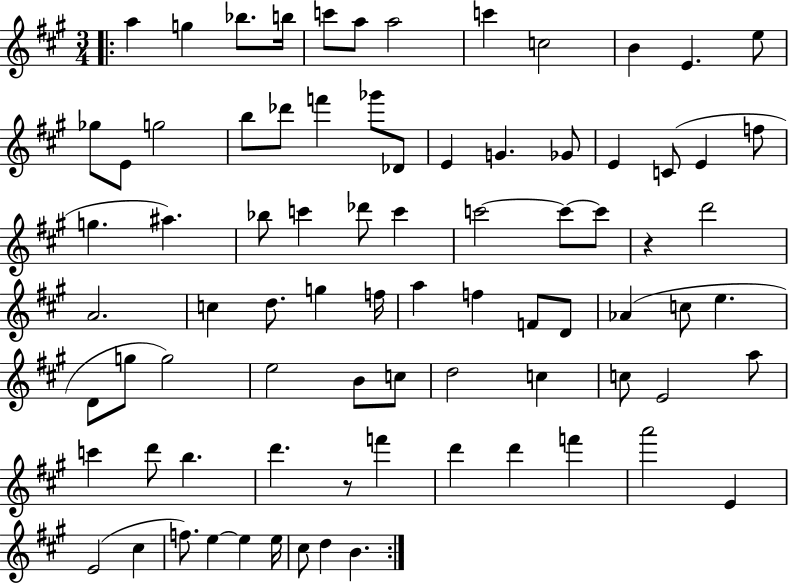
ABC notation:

X:1
T:
M:3/4
L:1/8
K:A
|: a2 =g2 _b3/2 =b/2 | =c' a a4 | =c'2 =c4 | B2 E3 e |
_g E =g4 | b _d' =f'2 _g' _D | E2 =G3 _G | E2 (=C E2 =f |
=g3 ^a3) | _b =c'2 _d' =c'2 | =c'4- =c'- =c' | z2 d'4 |
A6 | =c2 d3/2 =g2 =f/2 | a2 =f2 =F D | (_A2 =c e3 |
D =g =g4) | e4 B =c | d4 =c2 | =c E4 a |
=c'2 d' b3 | d'3 z =f'2 | d'2 d'2 =f'2 | a'4 E2 |
(E4 c2 | =f3/2) e2- e2 e/2 | c d2 B3 :|